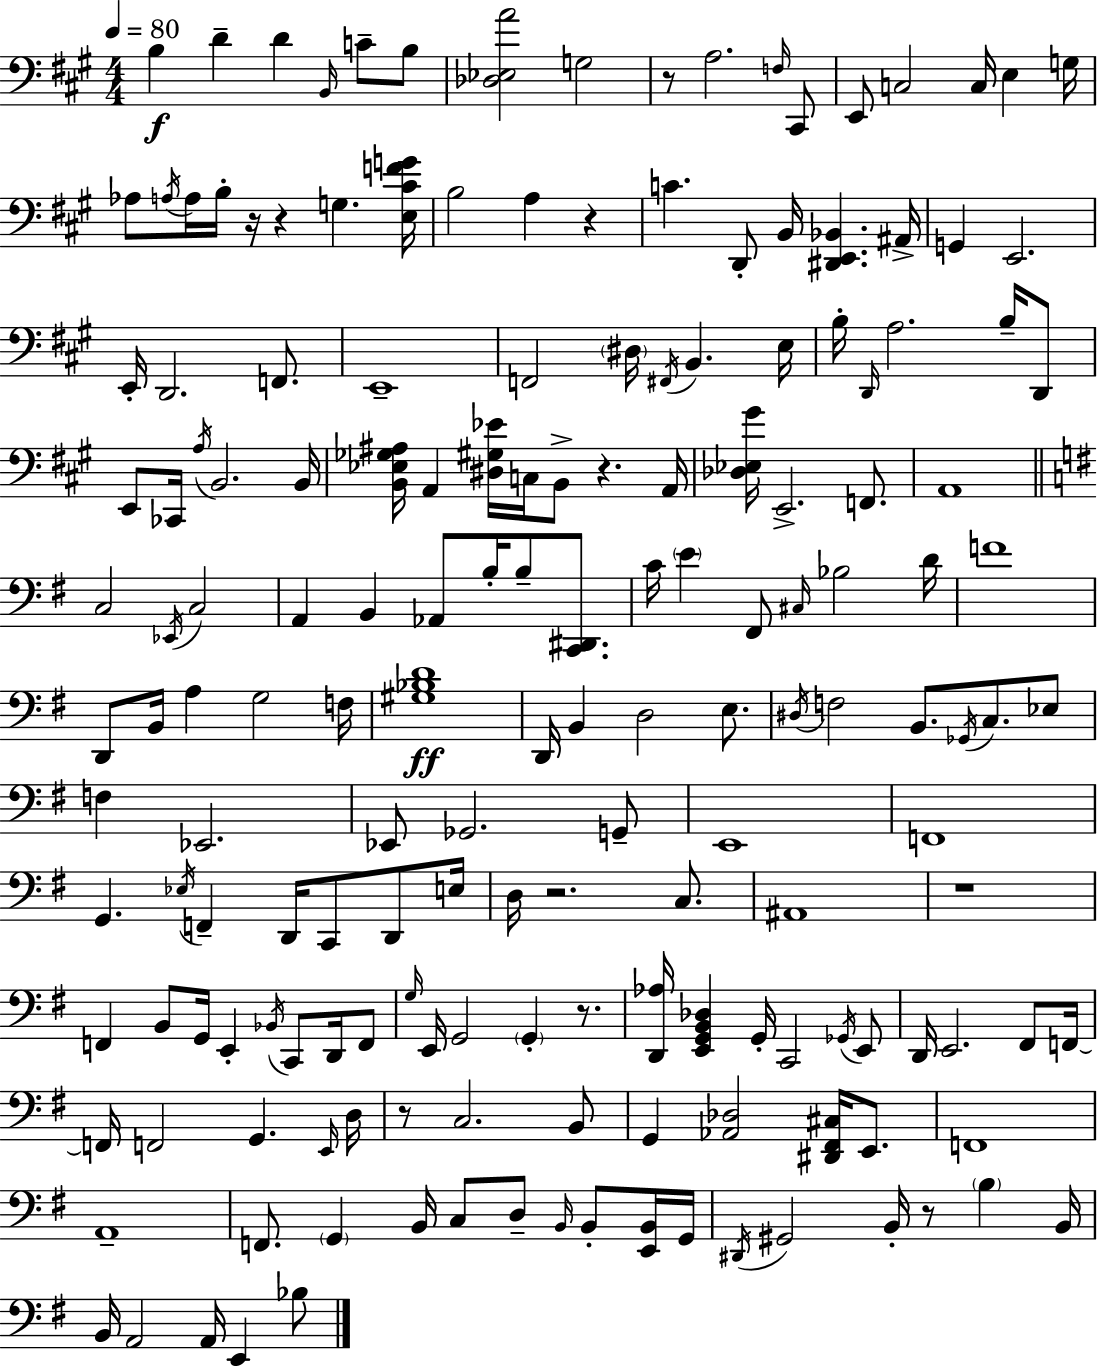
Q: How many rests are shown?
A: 10